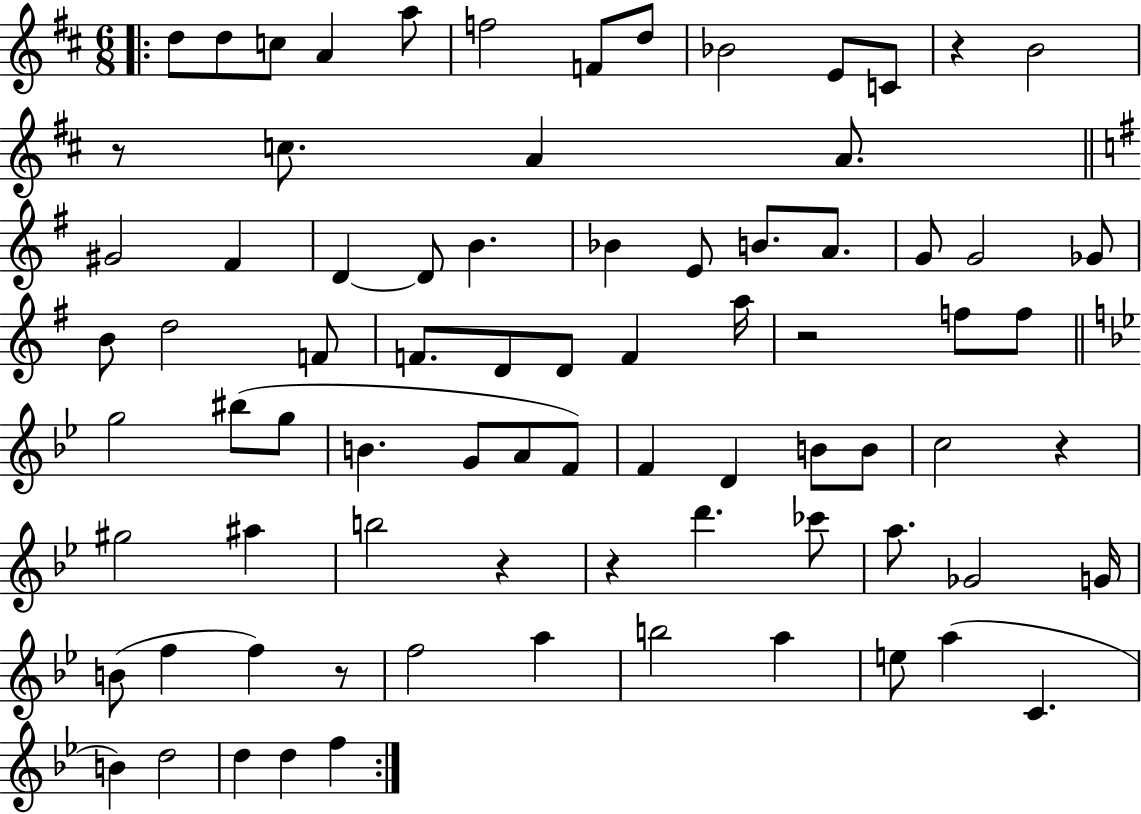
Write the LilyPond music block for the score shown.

{
  \clef treble
  \numericTimeSignature
  \time 6/8
  \key d \major
  \repeat volta 2 { \bar ".|:" d''8 d''8 c''8 a'4 a''8 | f''2 f'8 d''8 | bes'2 e'8 c'8 | r4 b'2 | \break r8 c''8. a'4 a'8. | \bar "||" \break \key g \major gis'2 fis'4 | d'4~ d'8 b'4. | bes'4 e'8 b'8. a'8. | g'8 g'2 ges'8 | \break b'8 d''2 f'8 | f'8. d'8 d'8 f'4 a''16 | r2 f''8 f''8 | \bar "||" \break \key bes \major g''2 bis''8( g''8 | b'4. g'8 a'8 f'8) | f'4 d'4 b'8 b'8 | c''2 r4 | \break gis''2 ais''4 | b''2 r4 | r4 d'''4. ces'''8 | a''8. ges'2 g'16 | \break b'8( f''4 f''4) r8 | f''2 a''4 | b''2 a''4 | e''8 a''4( c'4. | \break b'4) d''2 | d''4 d''4 f''4 | }
}